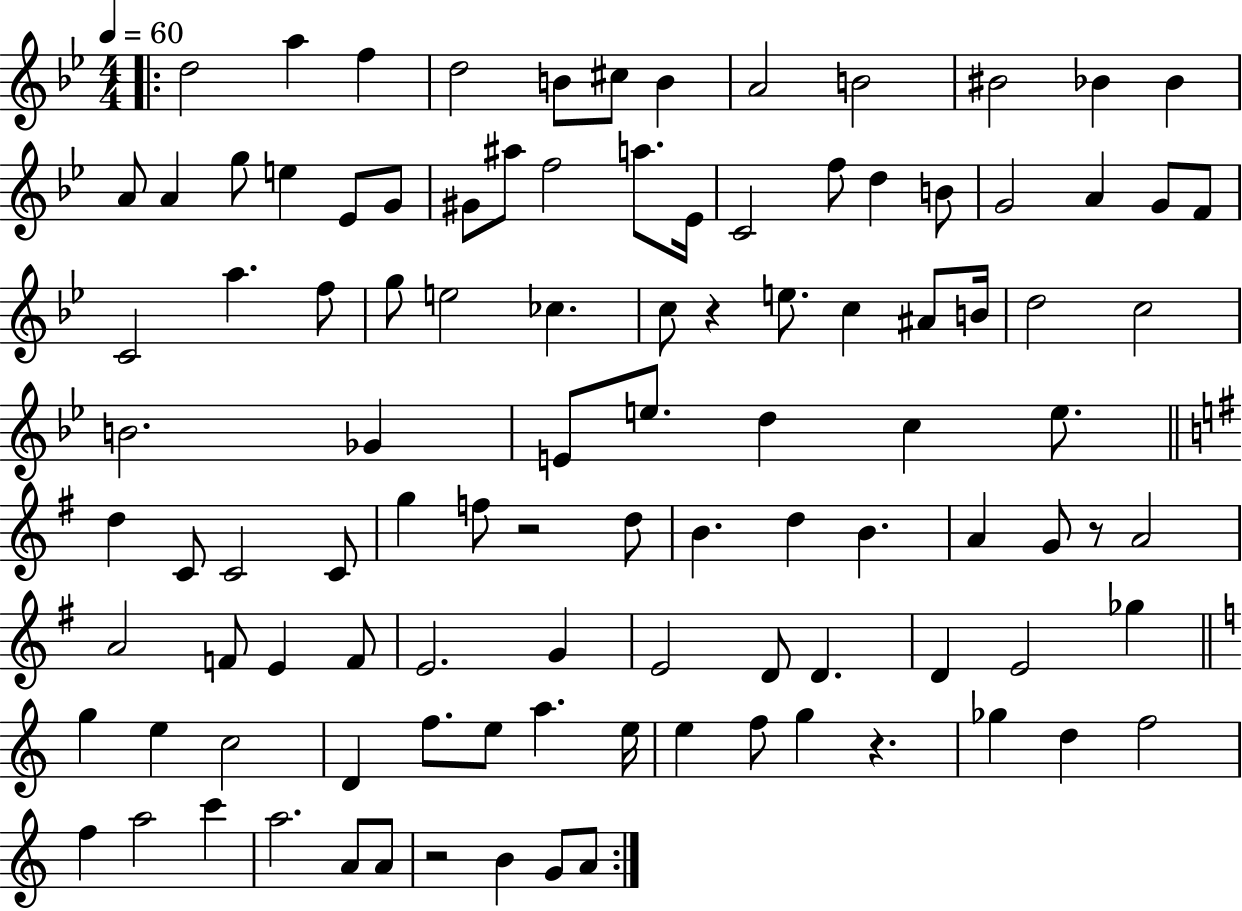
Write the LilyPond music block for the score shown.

{
  \clef treble
  \numericTimeSignature
  \time 4/4
  \key bes \major
  \tempo 4 = 60
  \repeat volta 2 { \bar ".|:" d''2 a''4 f''4 | d''2 b'8 cis''8 b'4 | a'2 b'2 | bis'2 bes'4 bes'4 | \break a'8 a'4 g''8 e''4 ees'8 g'8 | gis'8 ais''8 f''2 a''8. ees'16 | c'2 f''8 d''4 b'8 | g'2 a'4 g'8 f'8 | \break c'2 a''4. f''8 | g''8 e''2 ces''4. | c''8 r4 e''8. c''4 ais'8 b'16 | d''2 c''2 | \break b'2. ges'4 | e'8 e''8. d''4 c''4 e''8. | \bar "||" \break \key e \minor d''4 c'8 c'2 c'8 | g''4 f''8 r2 d''8 | b'4. d''4 b'4. | a'4 g'8 r8 a'2 | \break a'2 f'8 e'4 f'8 | e'2. g'4 | e'2 d'8 d'4. | d'4 e'2 ges''4 | \break \bar "||" \break \key a \minor g''4 e''4 c''2 | d'4 f''8. e''8 a''4. e''16 | e''4 f''8 g''4 r4. | ges''4 d''4 f''2 | \break f''4 a''2 c'''4 | a''2. a'8 a'8 | r2 b'4 g'8 a'8 | }
}